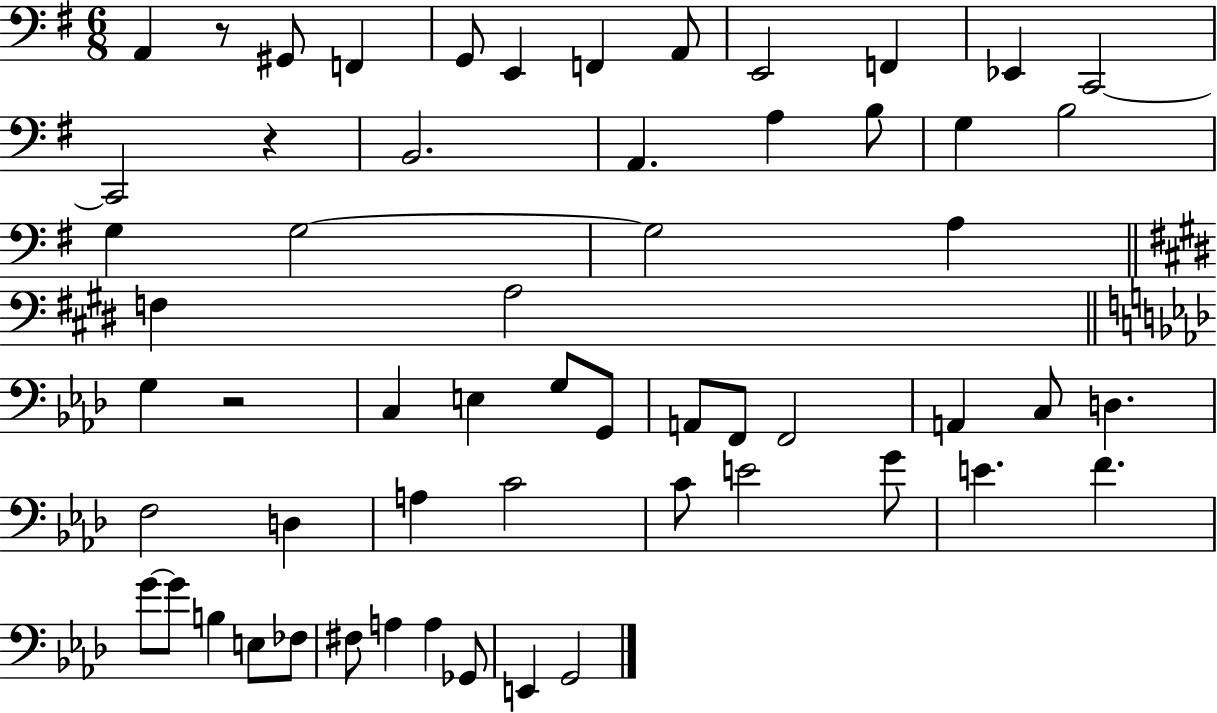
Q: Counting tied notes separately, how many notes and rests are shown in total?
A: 58